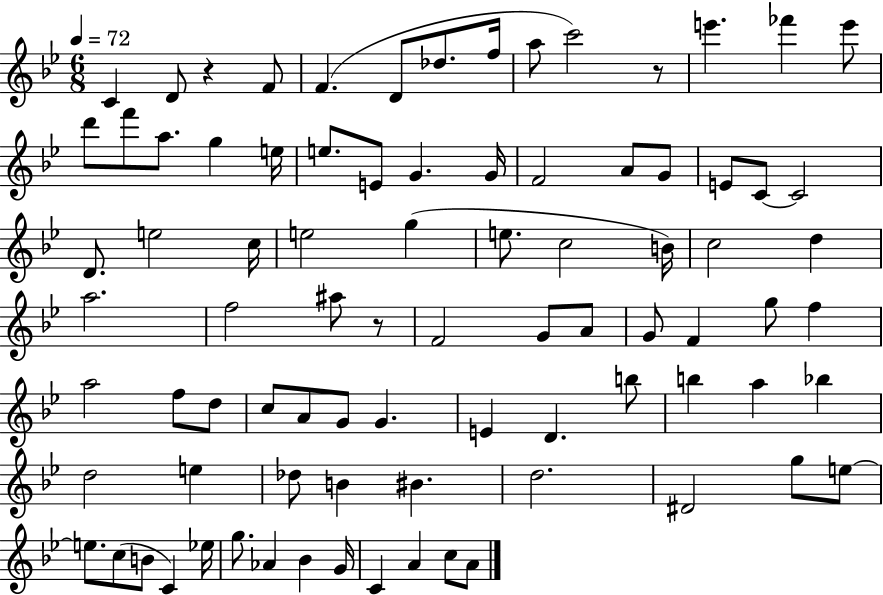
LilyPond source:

{
  \clef treble
  \numericTimeSignature
  \time 6/8
  \key bes \major
  \tempo 4 = 72
  c'4 d'8 r4 f'8 | f'4.( d'8 des''8. f''16 | a''8 c'''2) r8 | e'''4. fes'''4 e'''8 | \break d'''8 f'''8 a''8. g''4 e''16 | e''8. e'8 g'4. g'16 | f'2 a'8 g'8 | e'8 c'8~ c'2 | \break d'8. e''2 c''16 | e''2 g''4( | e''8. c''2 b'16) | c''2 d''4 | \break a''2. | f''2 ais''8 r8 | f'2 g'8 a'8 | g'8 f'4 g''8 f''4 | \break a''2 f''8 d''8 | c''8 a'8 g'8 g'4. | e'4 d'4. b''8 | b''4 a''4 bes''4 | \break d''2 e''4 | des''8 b'4 bis'4. | d''2. | dis'2 g''8 e''8~ | \break e''8. c''8( b'8 c'4) ees''16 | g''8. aes'4 bes'4 g'16 | c'4 a'4 c''8 a'8 | \bar "|."
}